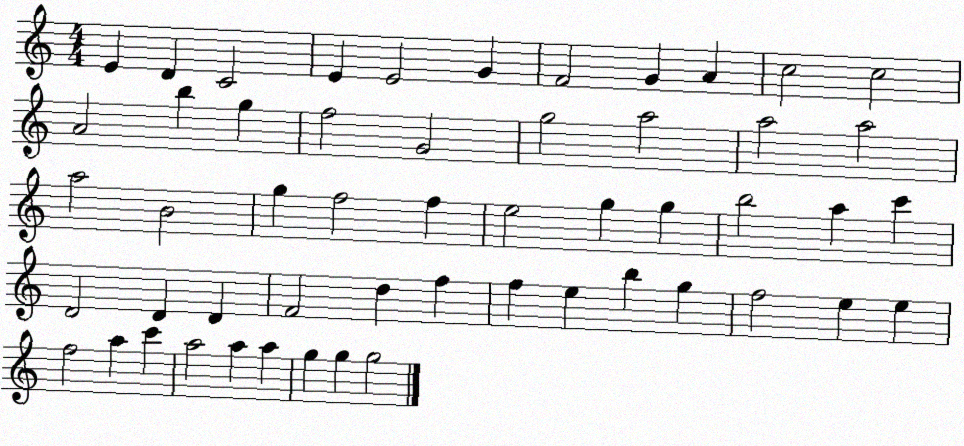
X:1
T:
M:4/4
L:1/8
K:C
E2 D2 C4 | E2 E4 G2 | F4 G2 A2 | c4 c4 |
A4 b2 g2 | f4 G4 | g4 a4 | a4 a4 |
a4 B4 | g2 f4 f2 | e4 g2 g2 | b4 a2 c'2 |
D4 D2 D2 | F4 d2 f2 | f2 e2 b2 g2 | f4 e2 e2 |
f4 a2 c'2 | a4 a2 a2 | g2 g2 g4 |]